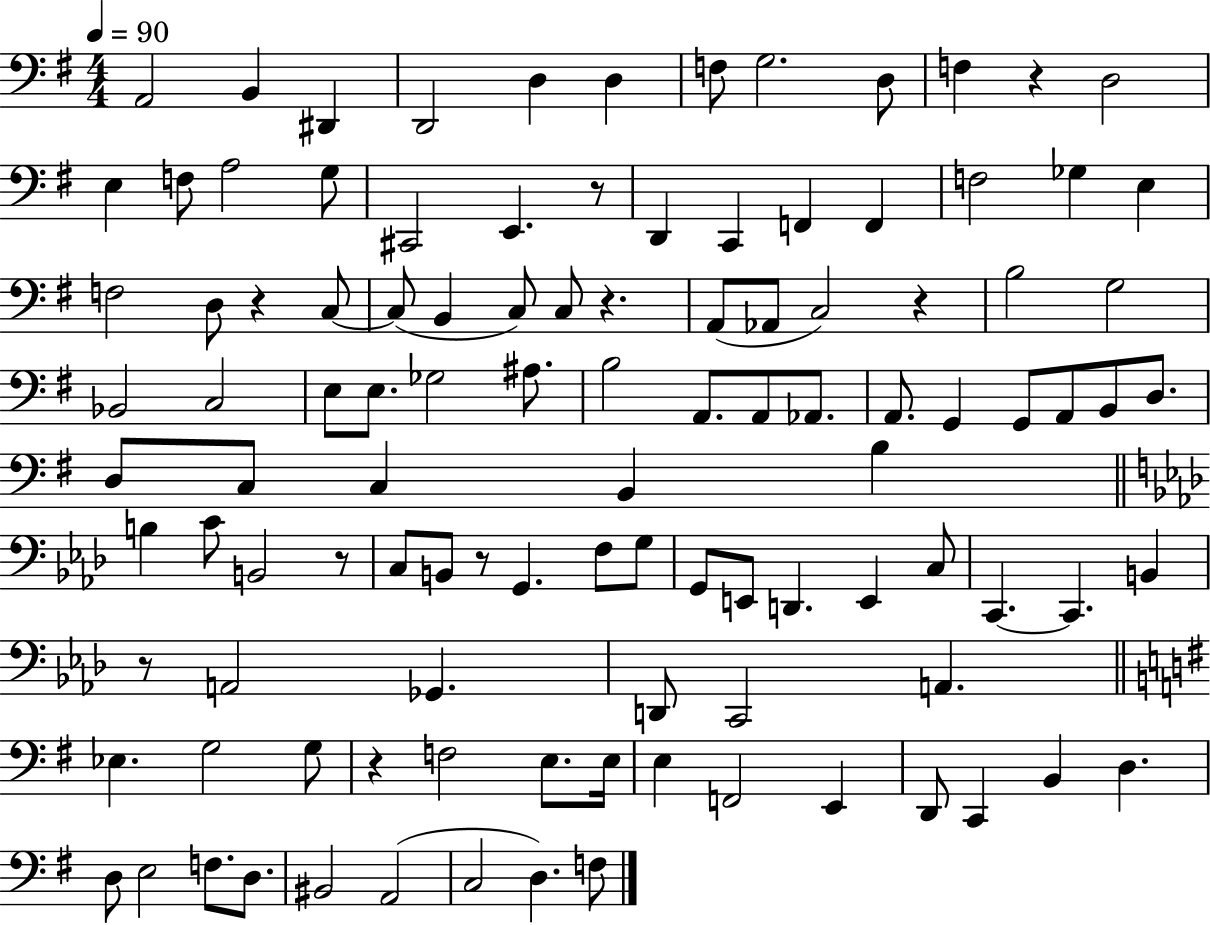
A2/h B2/q D#2/q D2/h D3/q D3/q F3/e G3/h. D3/e F3/q R/q D3/h E3/q F3/e A3/h G3/e C#2/h E2/q. R/e D2/q C2/q F2/q F2/q F3/h Gb3/q E3/q F3/h D3/e R/q C3/e C3/e B2/q C3/e C3/e R/q. A2/e Ab2/e C3/h R/q B3/h G3/h Bb2/h C3/h E3/e E3/e. Gb3/h A#3/e. B3/h A2/e. A2/e Ab2/e. A2/e. G2/q G2/e A2/e B2/e D3/e. D3/e C3/e C3/q B2/q B3/q B3/q C4/e B2/h R/e C3/e B2/e R/e G2/q. F3/e G3/e G2/e E2/e D2/q. E2/q C3/e C2/q. C2/q. B2/q R/e A2/h Gb2/q. D2/e C2/h A2/q. Eb3/q. G3/h G3/e R/q F3/h E3/e. E3/s E3/q F2/h E2/q D2/e C2/q B2/q D3/q. D3/e E3/h F3/e. D3/e. B#2/h A2/h C3/h D3/q. F3/e